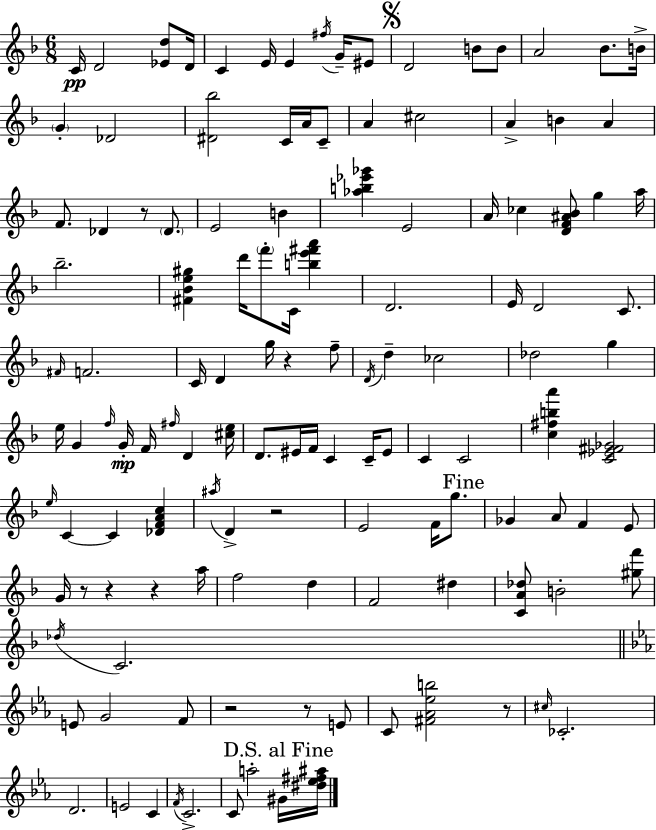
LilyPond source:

{
  \clef treble
  \numericTimeSignature
  \time 6/8
  \key d \minor
  c'16\pp d'2 <ees' d''>8 d'16 | c'4 e'16 e'4 \acciaccatura { fis''16 } g'16-- eis'8 | \mark \markup { \musicglyph "scripts.segno" } d'2 b'8 b'8 | a'2 bes'8. b'16-> | \break \parenthesize g'4-. des'2 | <dis' bes''>2 c'16 a'16 c'8-- | a'4 cis''2 | a'4-> b'4 a'4 | \break f'8. des'4 r8 \parenthesize des'8. | e'2 b'4 | <aes'' b'' ees''' ges'''>4 e'2 | a'16 ces''4 <d' f' ais' bes'>8 g''4 a''16 | \break bes''2.-- | <fis' bes' e'' gis''>4 d'''16 \parenthesize f'''8-. c'16 <b'' e''' fis''' a'''>4 | d'2. | e'16 d'2 c'8. | \break \grace { fis'16 } f'2. | c'16 d'4 g''16 r4 f''8-- | \acciaccatura { d'16 } d''4-- ces''2 | des''2 g''4 | \break e''16 g'4 \grace { f''16 }\mp g'16-. f'16 \grace { fis''16 } d'4 <cis'' e''>16 | d'8. eis'16 f'16 c'4 c'16-- eis'8 | c'4 c'2 | <c'' fis'' b'' a'''>4 <c' ees' fis' ges'>2 | \break \grace { e''16 } c'4~ c'4 <des' f' a' c''>4 | \acciaccatura { ais''16 } d'4-> r2 | e'2 f'16 g''8. | \once \override Score.RehearsalMark.break-visibility = #begin-of-line-invisible \once \override Score.RehearsalMark.self-alignment-X = #RIGHT \mark "Fine" ges'4 a'8 f'4 e'8 | \break g'16 r8 r4 r4 a''16 | f''2 d''4 | f'2 dis''4 | <c' a' des''>8 b'2-. <gis'' f'''>8 | \break \acciaccatura { des''16 } c'2. | \bar "||" \break \key ees \major e'8 g'2 f'8 | r2 r8 e'8 | c'8 <fis' aes' ees'' b''>2 r8 | \grace { cis''16 } ces'2.-. | \break d'2. | e'2 c'4 | \acciaccatura { f'16 } c'2.-> | c'8 a''2-. gis'16 <dis'' ees'' fis'' ais''>16 | \break \once \override Score.RehearsalMark.break-visibility = #begin-of-line-invisible \once \override Score.RehearsalMark.self-alignment-X = #RIGHT \mark "D.S. al Fine" \bar "|."
}